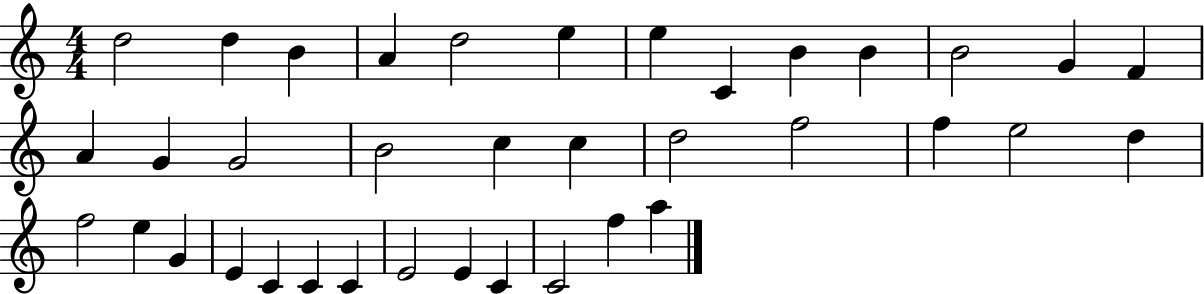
D5/h D5/q B4/q A4/q D5/h E5/q E5/q C4/q B4/q B4/q B4/h G4/q F4/q A4/q G4/q G4/h B4/h C5/q C5/q D5/h F5/h F5/q E5/h D5/q F5/h E5/q G4/q E4/q C4/q C4/q C4/q E4/h E4/q C4/q C4/h F5/q A5/q